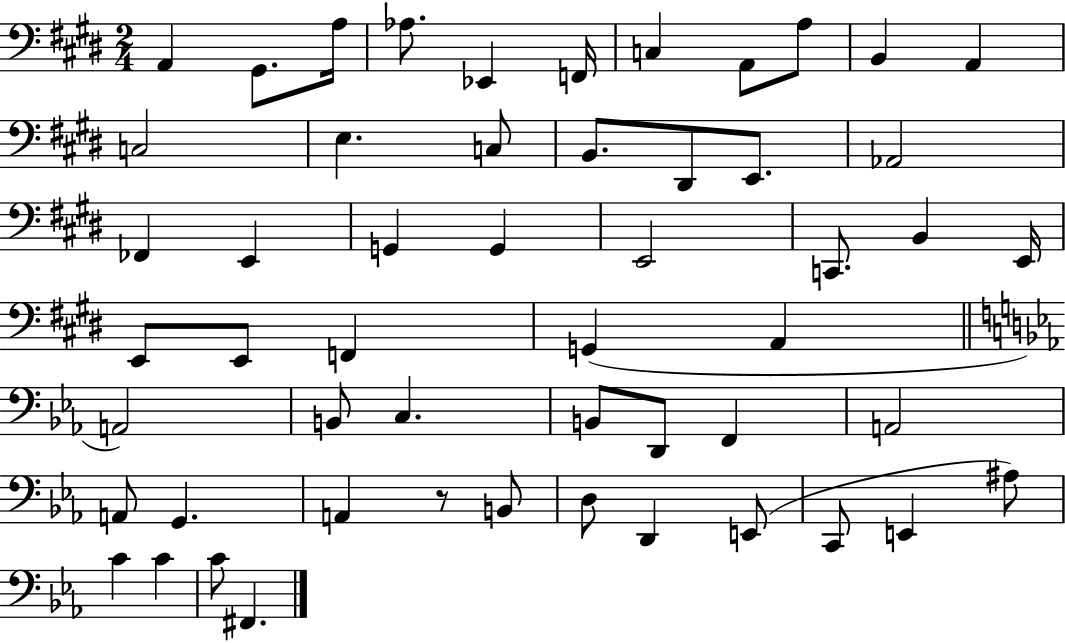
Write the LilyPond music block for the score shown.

{
  \clef bass
  \numericTimeSignature
  \time 2/4
  \key e \major
  a,4 gis,8. a16 | aes8. ees,4 f,16 | c4 a,8 a8 | b,4 a,4 | \break c2 | e4. c8 | b,8. dis,8 e,8. | aes,2 | \break fes,4 e,4 | g,4 g,4 | e,2 | c,8. b,4 e,16 | \break e,8 e,8 f,4 | g,4( a,4 | \bar "||" \break \key ees \major a,2) | b,8 c4. | b,8 d,8 f,4 | a,2 | \break a,8 g,4. | a,4 r8 b,8 | d8 d,4 e,8( | c,8 e,4 ais8) | \break c'4 c'4 | c'8 fis,4. | \bar "|."
}